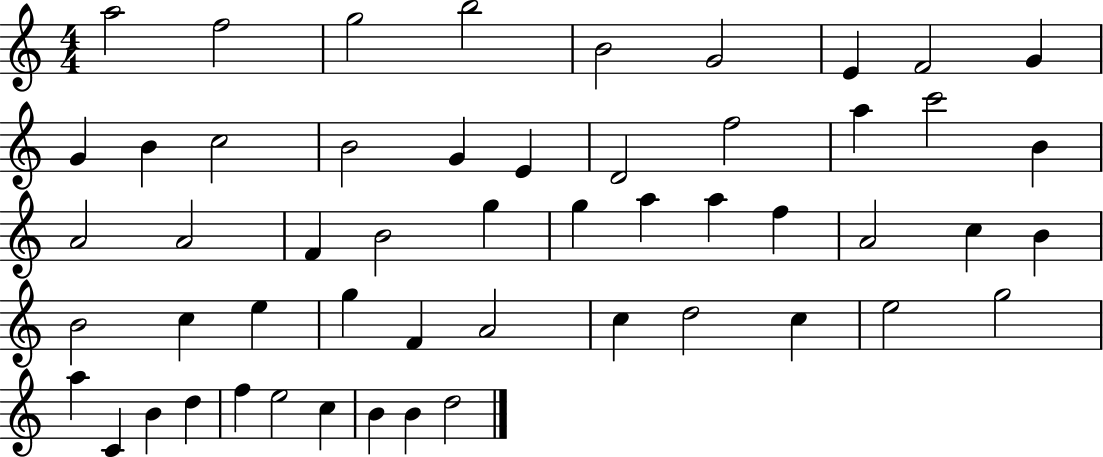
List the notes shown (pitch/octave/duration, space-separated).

A5/h F5/h G5/h B5/h B4/h G4/h E4/q F4/h G4/q G4/q B4/q C5/h B4/h G4/q E4/q D4/h F5/h A5/q C6/h B4/q A4/h A4/h F4/q B4/h G5/q G5/q A5/q A5/q F5/q A4/h C5/q B4/q B4/h C5/q E5/q G5/q F4/q A4/h C5/q D5/h C5/q E5/h G5/h A5/q C4/q B4/q D5/q F5/q E5/h C5/q B4/q B4/q D5/h